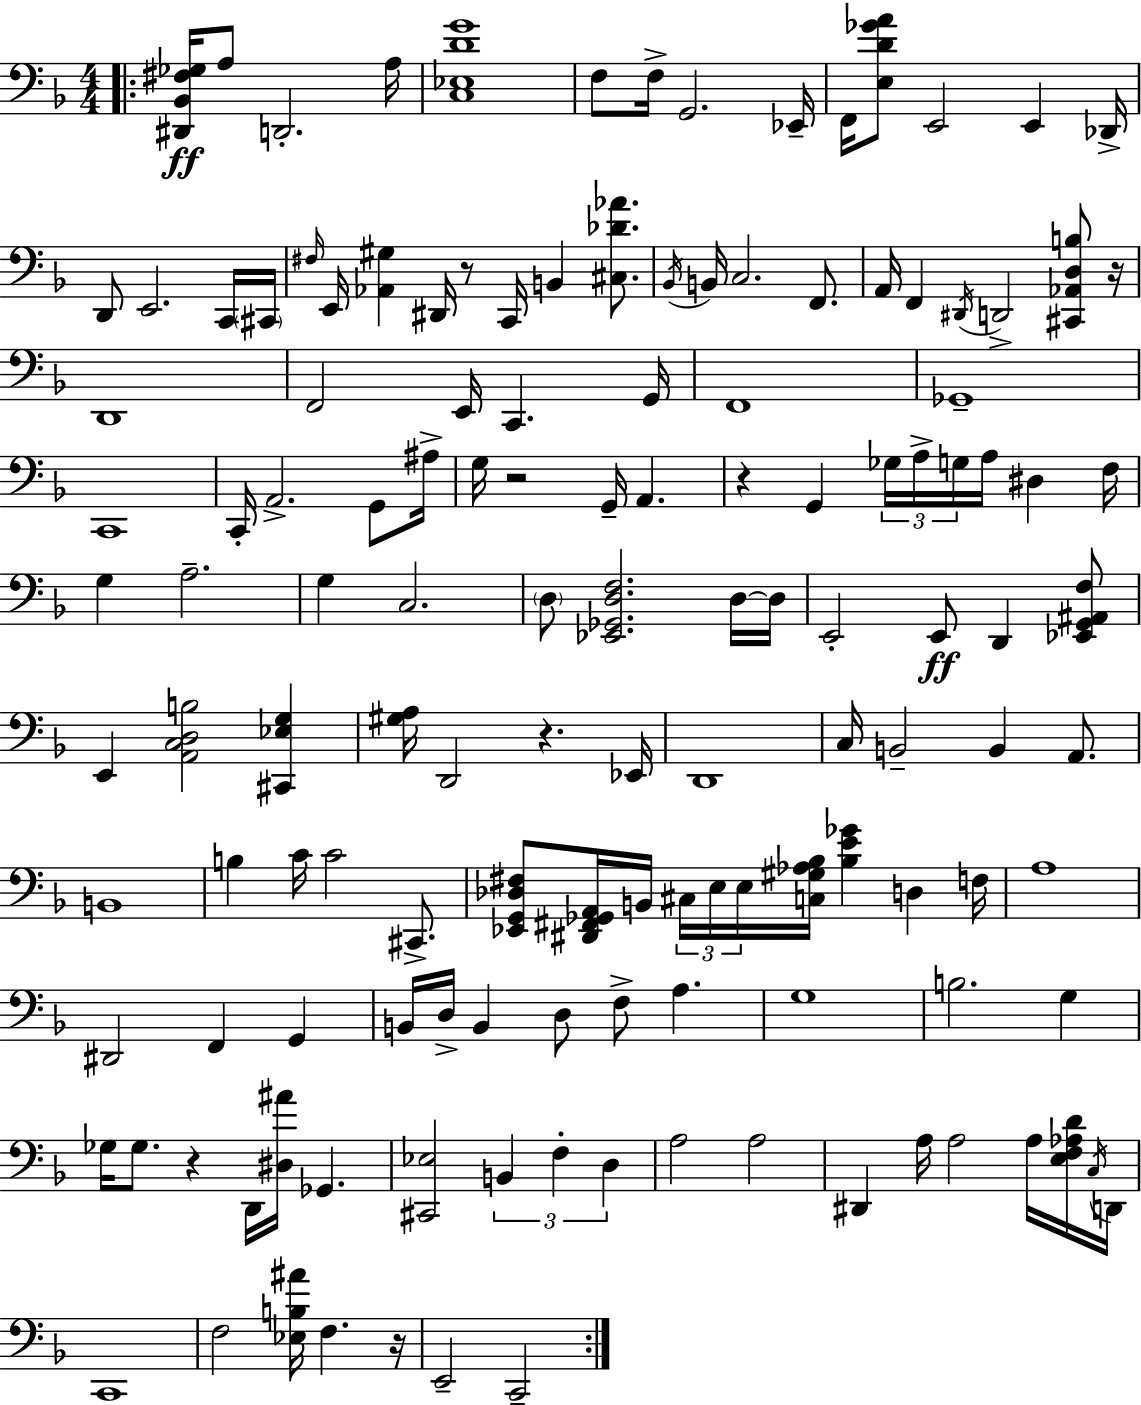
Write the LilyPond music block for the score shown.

{
  \clef bass
  \numericTimeSignature
  \time 4/4
  \key f \major
  \repeat volta 2 { \bar ".|:" <dis, bes, fis ges>16\ff a8 d,2.-. a16 | <c ees d' g'>1 | f8 f16-> g,2. ees,16-- | f,16 <e d' ges' a'>8 e,2 e,4 des,16-> | \break d,8 e,2. c,16 \parenthesize cis,16 | \grace { fis16 } e,16 <aes, gis>4 dis,16 r8 c,16 b,4 <cis des' aes'>8. | \acciaccatura { bes,16 } b,16 c2. f,8. | a,16 f,4 \acciaccatura { dis,16 } d,2-> <cis, aes, d b>8 r16 | \break d,1 | f,2 e,16 c,4. g,16 | f,1 | ges,1-- | \break c,1 | c,16-. a,2.-> g,8 ais16-> | g16 r2 g,16-- a,4. | r4 g,4 \tuplet 3/2 { ges16 a16-> g16 } a16 dis4 f16 | \break g4 a2.-- | g4 c2. | \parenthesize d8 <ees, ges, d f>2. d16~ d16 | e,2-. e,8\ff d,4 <ees, g, ais, f>8 | \break e,4 <a, c d b>2 <cis, ees g>4 | <gis a>16 d,2 r4. ees,16 | d,1 | c16 b,2-- b,4 a,8. | \break b,1 | b4 c'16 c'2 cis,8.-> | <ees, g, des fis>8 <dis, fis, ges, a,>16 b,16 \tuplet 3/2 { cis16 e16 e16 } <c gis aes bes>16 <bes e' ges'>4 d4 f16 | a1 | \break dis,2 f,4 g,4 | b,16 d16-> b,4 d8 f8-> a4. | g1 | b2. g4 | \break ges16 ges8. r4 d,16 <dis ais'>16 ges,4. | <cis, ees>2 \tuplet 3/2 { b,4 f4-. d4 } | a2 a2 | dis,4 a16 a2 a16 <e f aes d'>16 \acciaccatura { c16 } d,16 | \break c,1 | f2 <ees b ais'>16 f4. r16 | e,2-- c,2-- | }
}